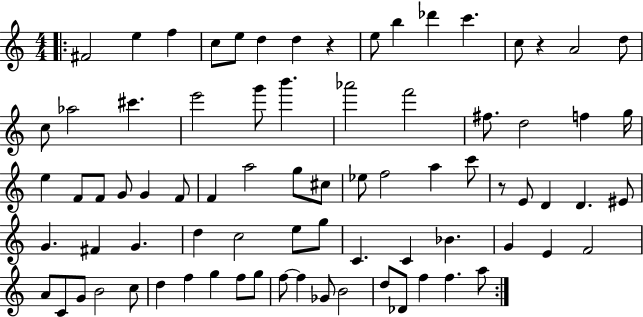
X:1
T:
M:4/4
L:1/8
K:C
|: ^F4 e2 =f2 | c e d2 d2 z2 | e b2 _d'2 c'3 | c z2 A4 d |
c _a4 ^c'3 | e'4 g' b'3 | _a'4 f'4 | ^f3/2 d4 =f2 g/2 |
e2 F F G G2 F | F2 a4 g ^c | _e f4 a2 c' | z E D2 D3 ^E |
G3 ^F2 G3 | d2 c4 e g | C3 C2 _B3 | G2 E2 F4 |
A C G B4 c | d2 f2 g2 f g | f- f2 _G B4 | d _D f2 f3 a :|